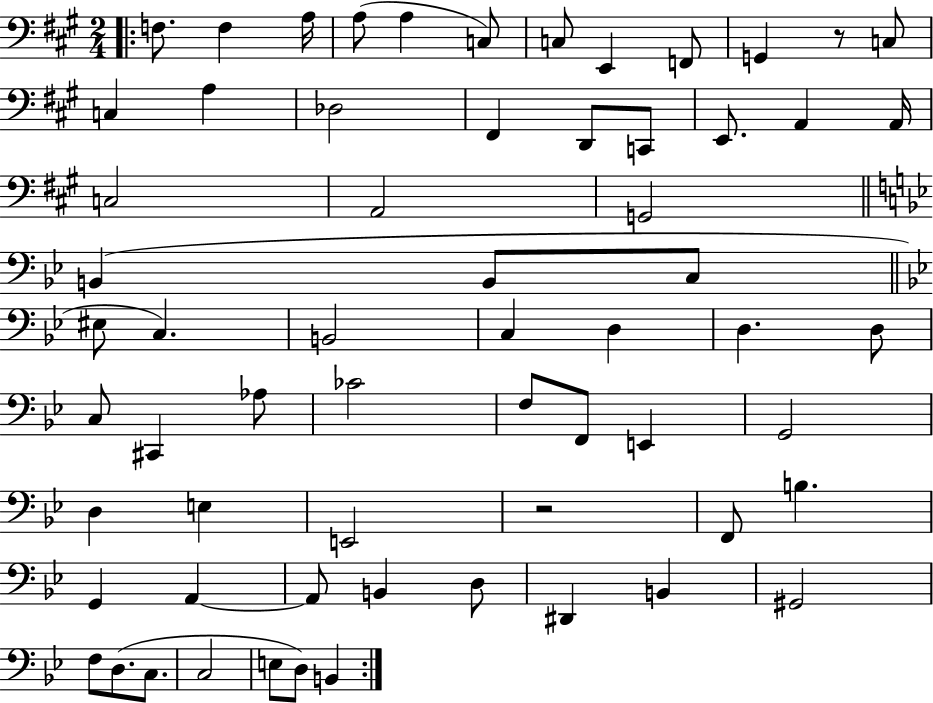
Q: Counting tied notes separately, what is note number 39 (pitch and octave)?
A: F2